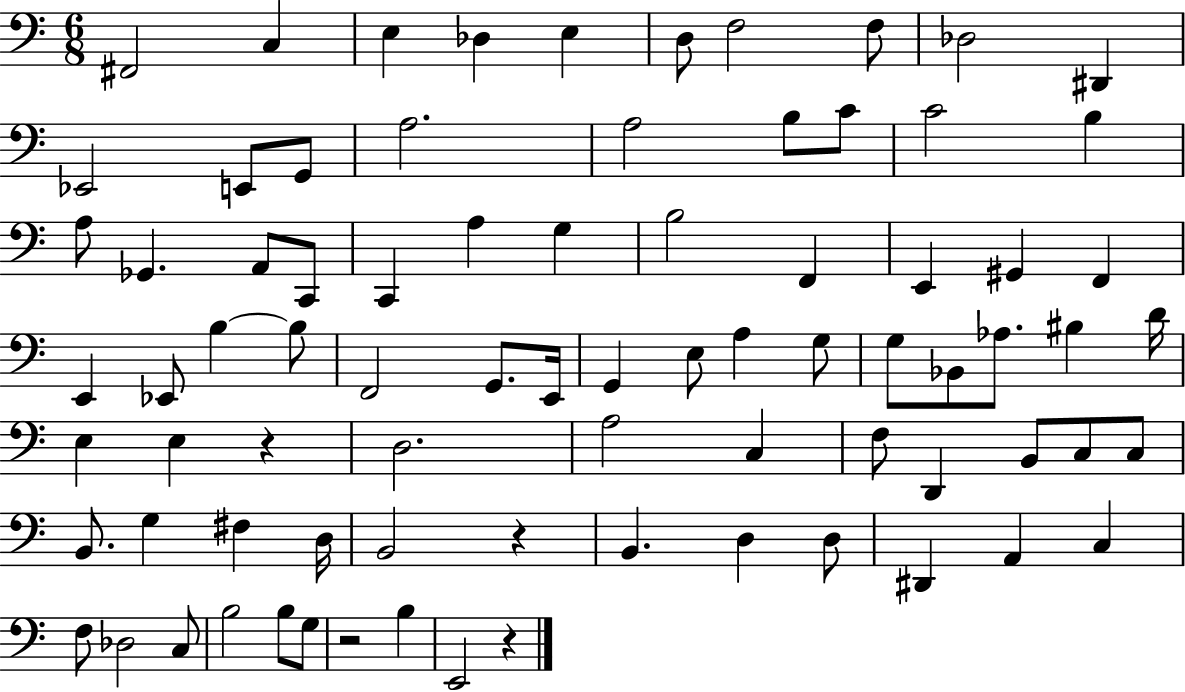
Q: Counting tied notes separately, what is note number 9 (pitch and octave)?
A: Db3